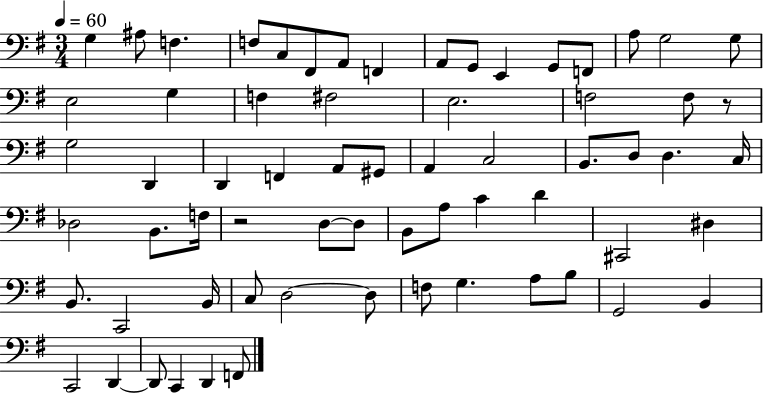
G3/q A#3/e F3/q. F3/e C3/e F#2/e A2/e F2/q A2/e G2/e E2/q G2/e F2/e A3/e G3/h G3/e E3/h G3/q F3/q F#3/h E3/h. F3/h F3/e R/e G3/h D2/q D2/q F2/q A2/e G#2/e A2/q C3/h B2/e. D3/e D3/q. C3/s Db3/h B2/e. F3/s R/h D3/e D3/e B2/e A3/e C4/q D4/q C#2/h D#3/q B2/e. C2/h B2/s C3/e D3/h D3/e F3/e G3/q. A3/e B3/e G2/h B2/q C2/h D2/q D2/e C2/q D2/q F2/e